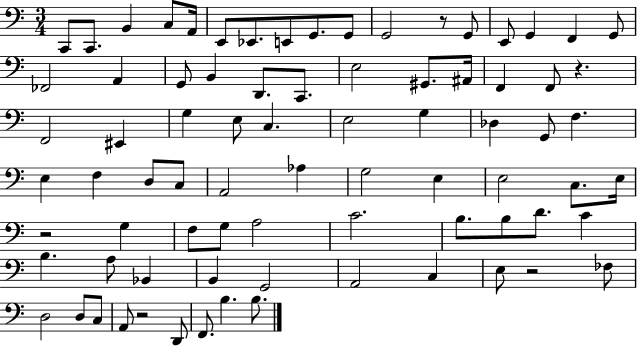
X:1
T:
M:3/4
L:1/8
K:C clef=bass
C,, C,,3/2 B,,2 C, A,,/2 | E,, _E,,3/2 =E,, G,,3/2 G,, | G,,4 z G,, | E,, G,,2 F,,2 G,, |
_F,,4 A,,2 | G,, B,,2 D,,3/2 C,,3/2 | E,4 ^G,,3/2 ^A,,/2 | F,,2 F,, z3 |
F,,4 ^E,,2 | G,2 E, C,3 | E,4 G,2 | _D,2 G,, F,3 |
E,2 F,2 D, C, | A,,4 _A,2 | G,4 E,2 | E,4 C,3/2 E,/2 |
z4 G,2 | F, G, A,4 | C6 | B,3/2 B, D3/2 C2 |
B,3 A, _B,,2 | B,,2 G,,4 | A,,4 C,2 | E, z4 _F, |
D,4 D, C, | A,, z4 D,, | F,,3/2 B,3 B,3/2 |]